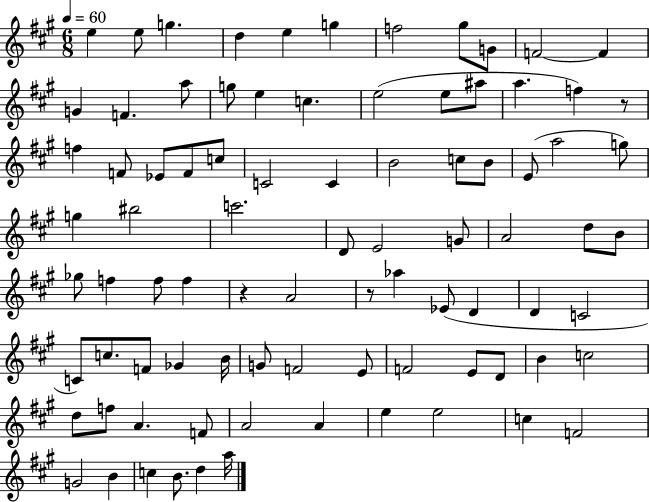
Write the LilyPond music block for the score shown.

{
  \clef treble
  \numericTimeSignature
  \time 6/8
  \key a \major
  \tempo 4 = 60
  e''4 e''8 g''4. | d''4 e''4 g''4 | f''2 gis''8 g'8 | f'2~ f'4 | \break g'4 f'4. a''8 | g''8 e''4 c''4. | e''2( e''8 ais''8 | a''4. f''4) r8 | \break f''4 f'8 ees'8 f'8 c''8 | c'2 c'4 | b'2 c''8 b'8 | e'8( a''2 g''8) | \break g''4 bis''2 | c'''2. | d'8 e'2 g'8 | a'2 d''8 b'8 | \break ges''8 f''4 f''8 f''4 | r4 a'2 | r8 aes''4 ees'8( d'4 | d'4 c'2 | \break c'8) c''8. f'8 ges'4 b'16 | g'8 f'2 e'8 | f'2 e'8 d'8 | b'4 c''2 | \break d''8 f''8 a'4. f'8 | a'2 a'4 | e''4 e''2 | c''4 f'2 | \break g'2 b'4 | c''4 b'8. d''4 a''16 | \bar "|."
}